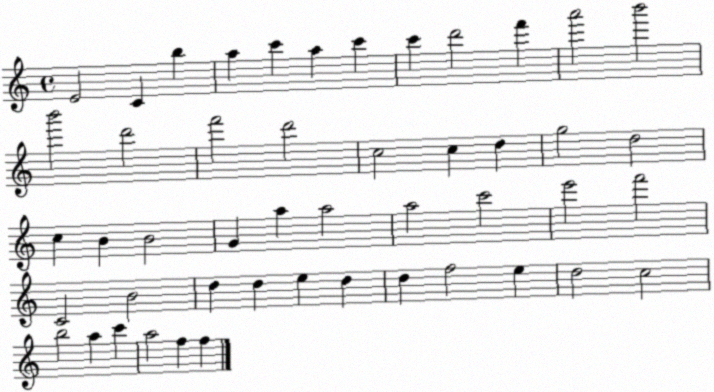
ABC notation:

X:1
T:
M:C
L:1/8
K:C
E4 C2 b2 | a2 c'2 a2 c'2 | c'2 d'4 f'2 | a'4 b'4 |
b'4 d'4 | f'4 d'4 | c4 c2 d2 | g4 d4 |
c2 B2 B4 | G2 a2 a4 | a4 c'4 | e'4 f'4 |
C4 B4 | d2 d2 e2 d2 | d2 f4 e2 | d4 c4 |
b4 a2 c'2 | a4 f2 f2 |]